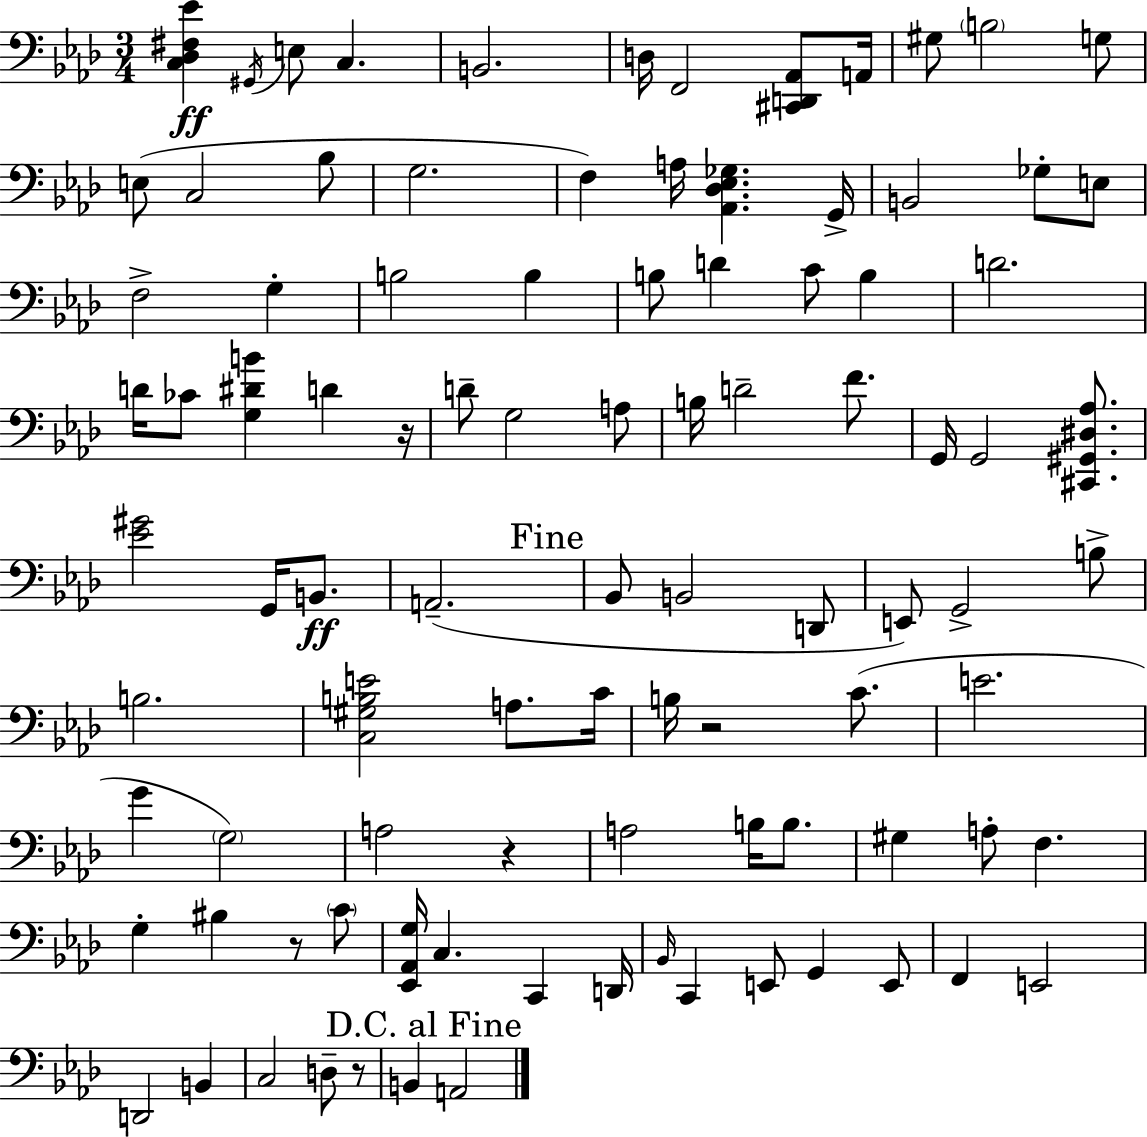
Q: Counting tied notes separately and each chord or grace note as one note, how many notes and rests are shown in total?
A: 96